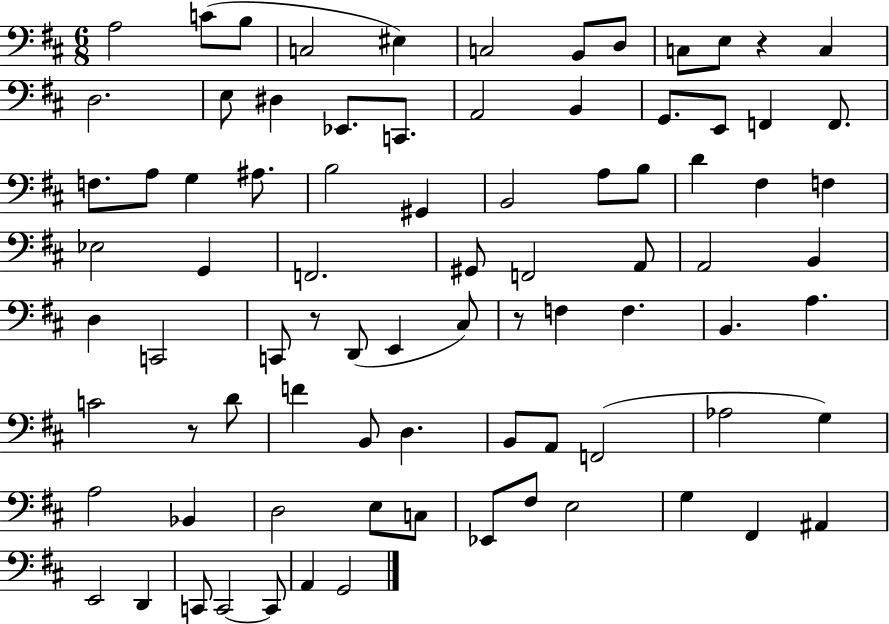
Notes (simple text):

A3/h C4/e B3/e C3/h E#3/q C3/h B2/e D3/e C3/e E3/e R/q C3/q D3/h. E3/e D#3/q Eb2/e. C2/e. A2/h B2/q G2/e. E2/e F2/q F2/e. F3/e. A3/e G3/q A#3/e. B3/h G#2/q B2/h A3/e B3/e D4/q F#3/q F3/q Eb3/h G2/q F2/h. G#2/e F2/h A2/e A2/h B2/q D3/q C2/h C2/e R/e D2/e E2/q C#3/e R/e F3/q F3/q. B2/q. A3/q. C4/h R/e D4/e F4/q B2/e D3/q. B2/e A2/e F2/h Ab3/h G3/q A3/h Bb2/q D3/h E3/e C3/e Eb2/e F#3/e E3/h G3/q F#2/q A#2/q E2/h D2/q C2/e C2/h C2/e A2/q G2/h